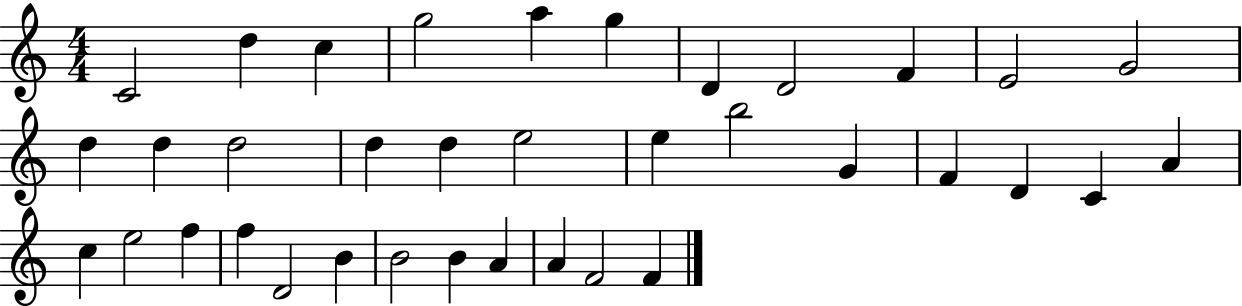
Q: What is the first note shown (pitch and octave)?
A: C4